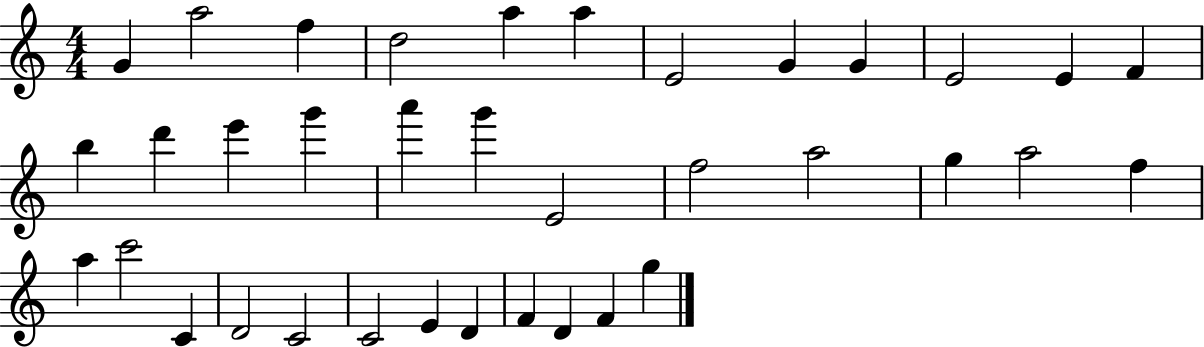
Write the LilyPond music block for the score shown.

{
  \clef treble
  \numericTimeSignature
  \time 4/4
  \key c \major
  g'4 a''2 f''4 | d''2 a''4 a''4 | e'2 g'4 g'4 | e'2 e'4 f'4 | \break b''4 d'''4 e'''4 g'''4 | a'''4 g'''4 e'2 | f''2 a''2 | g''4 a''2 f''4 | \break a''4 c'''2 c'4 | d'2 c'2 | c'2 e'4 d'4 | f'4 d'4 f'4 g''4 | \break \bar "|."
}